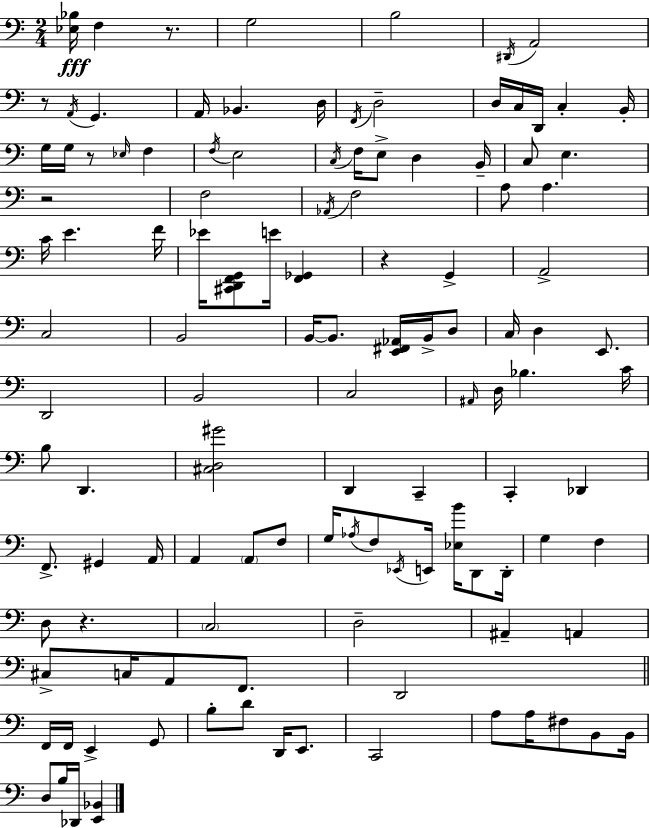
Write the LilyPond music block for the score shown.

{
  \clef bass
  \numericTimeSignature
  \time 2/4
  \key a \minor
  <ees bes>16\fff f4 r8. | g2 | b2 | \acciaccatura { dis,16 } a,2 | \break r8 \acciaccatura { a,16 } g,4. | a,16 bes,4. d16 | \acciaccatura { f,16 } d2-- | d16 c16 d,16 c4-. b,16-. | \break g16 g16 r8 \grace { ees16 } f4 | \acciaccatura { f16 } e2 | \acciaccatura { c16 } f16 e8-> d4 b,16-- | c8 e4. | \break r2 | f2 | \acciaccatura { aes,16 } f2 | a8 a4. | \break c'16 e'4. f'16 | ees'16 <cis, d, f, g,>8 e'16 <f, ges,>4 | r4 g,4-> | a,2-> | \break c2 | b,2 | b,16~ b,8. <e, fis, aes,>16 b,16-> d8 | c16 d4 e,8. | \break d,2 | b,2 | c2 | \grace { ais,16 } d16 bes4. c'16 | \break b8 d,4. | <cis d gis'>2 | d,4 c,4-- | c,4-. des,4 | \break f,8.-> gis,4 a,16 | a,4 \parenthesize a,8 f8 | g16 \acciaccatura { aes16 } f8 \acciaccatura { ees,16 } e,16 <ees b'>16 d,8 d,16-. | g4 f4 | \break d8 r4. | \parenthesize c2 | d2-- | ais,4-- a,4 | \break cis8-> c16 a,8 f,8. | d,2 | \bar "||" \break \key c \major f,16 f,16 e,4-> g,8 | b8-. d'8 d,16 e,8. | c,2 | a8 a16 fis8 b,8 b,16 | \break d8 b16 des,16 <e, bes,>4 | \bar "|."
}